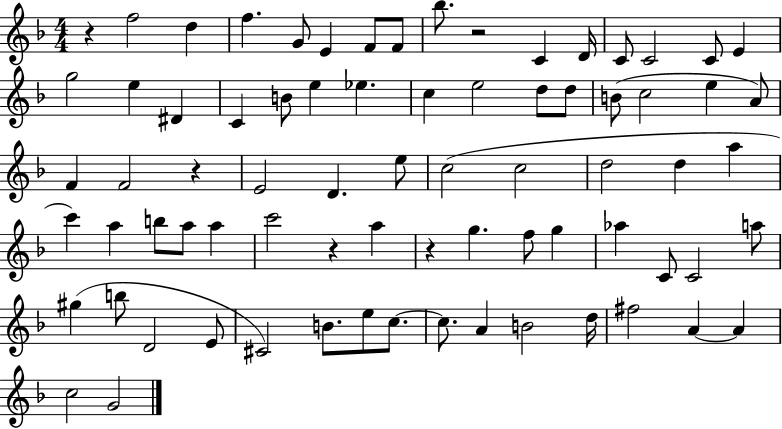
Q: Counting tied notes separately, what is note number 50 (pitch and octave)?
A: Ab5